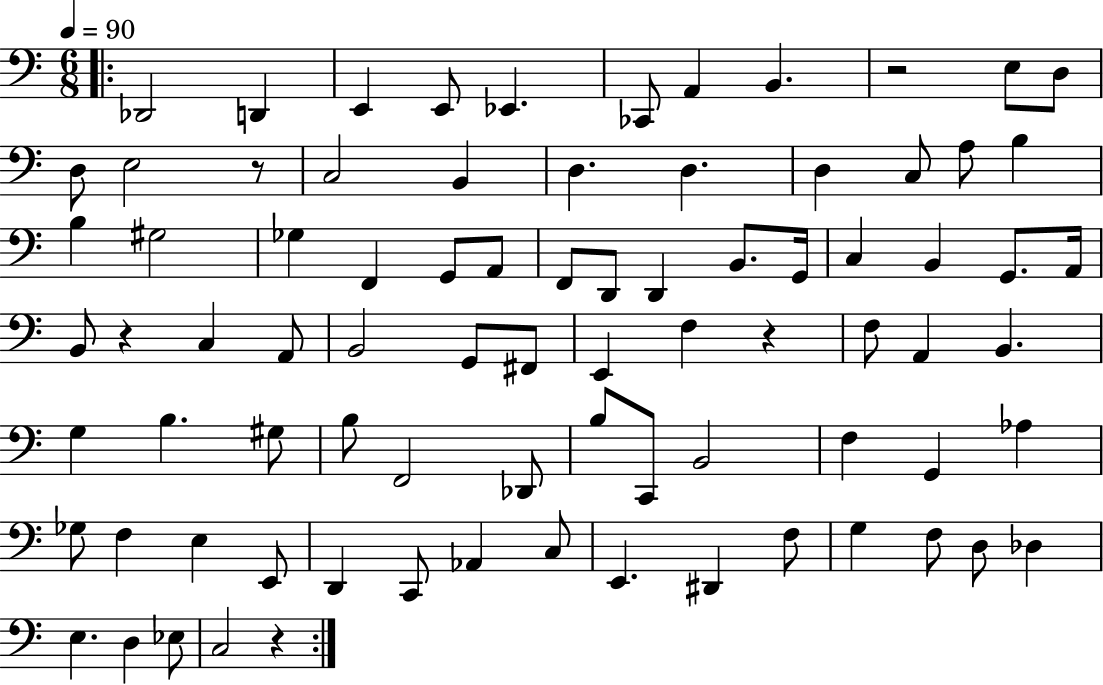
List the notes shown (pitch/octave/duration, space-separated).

Db2/h D2/q E2/q E2/e Eb2/q. Cb2/e A2/q B2/q. R/h E3/e D3/e D3/e E3/h R/e C3/h B2/q D3/q. D3/q. D3/q C3/e A3/e B3/q B3/q G#3/h Gb3/q F2/q G2/e A2/e F2/e D2/e D2/q B2/e. G2/s C3/q B2/q G2/e. A2/s B2/e R/q C3/q A2/e B2/h G2/e F#2/e E2/q F3/q R/q F3/e A2/q B2/q. G3/q B3/q. G#3/e B3/e F2/h Db2/e B3/e C2/e B2/h F3/q G2/q Ab3/q Gb3/e F3/q E3/q E2/e D2/q C2/e Ab2/q C3/e E2/q. D#2/q F3/e G3/q F3/e D3/e Db3/q E3/q. D3/q Eb3/e C3/h R/q